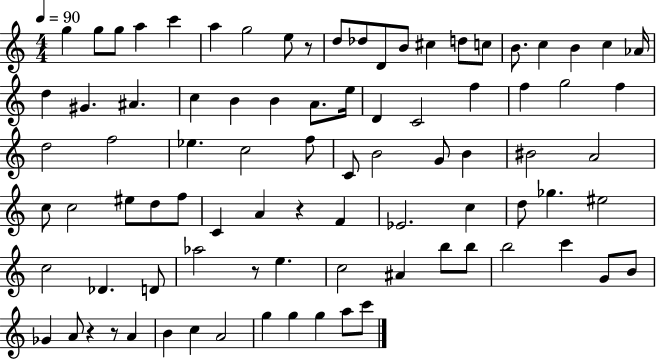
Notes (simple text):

G5/q G5/e G5/e A5/q C6/q A5/q G5/h E5/e R/e D5/e Db5/e D4/e B4/e C#5/q D5/e C5/e B4/e. C5/q B4/q C5/q Ab4/s D5/q G#4/q. A#4/q. C5/q B4/q B4/q A4/e. E5/s D4/q C4/h F5/q F5/q G5/h F5/q D5/h F5/h Eb5/q. C5/h F5/e C4/e B4/h G4/e B4/q B#4/h A4/h C5/e C5/h E#5/e D5/e F5/e C4/q A4/q R/q F4/q Eb4/h. C5/q D5/e Gb5/q. E#5/h C5/h Db4/q. D4/e Ab5/h R/e E5/q. C5/h A#4/q B5/e B5/e B5/h C6/q G4/e B4/e Gb4/q A4/e R/q R/e A4/q B4/q C5/q A4/h G5/q G5/q G5/q A5/e C6/e